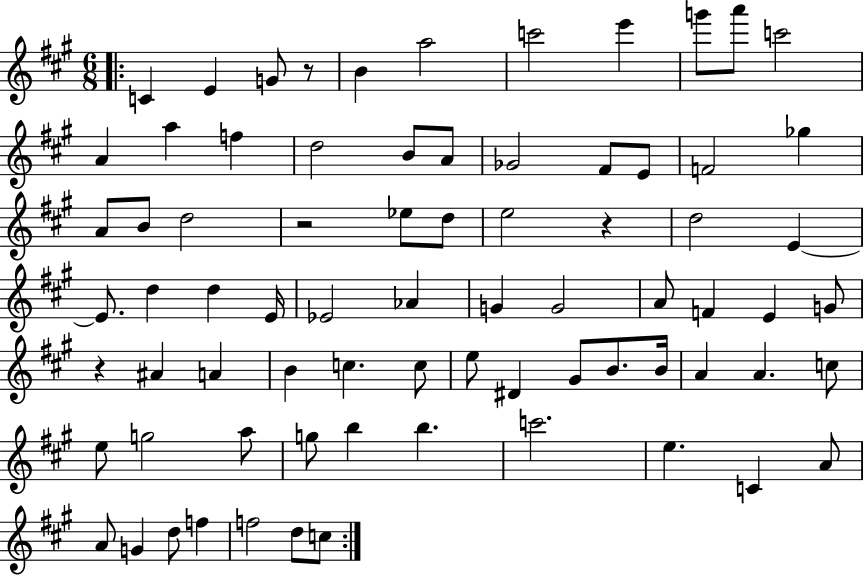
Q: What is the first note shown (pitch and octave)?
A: C4